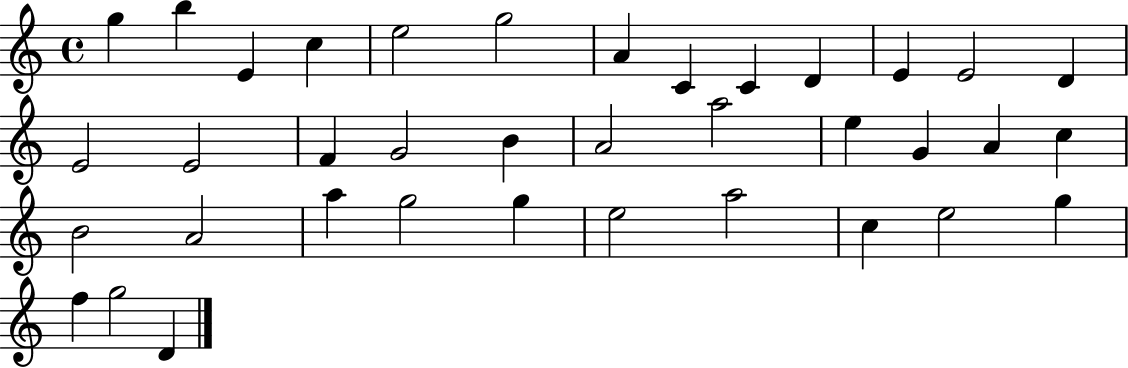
G5/q B5/q E4/q C5/q E5/h G5/h A4/q C4/q C4/q D4/q E4/q E4/h D4/q E4/h E4/h F4/q G4/h B4/q A4/h A5/h E5/q G4/q A4/q C5/q B4/h A4/h A5/q G5/h G5/q E5/h A5/h C5/q E5/h G5/q F5/q G5/h D4/q